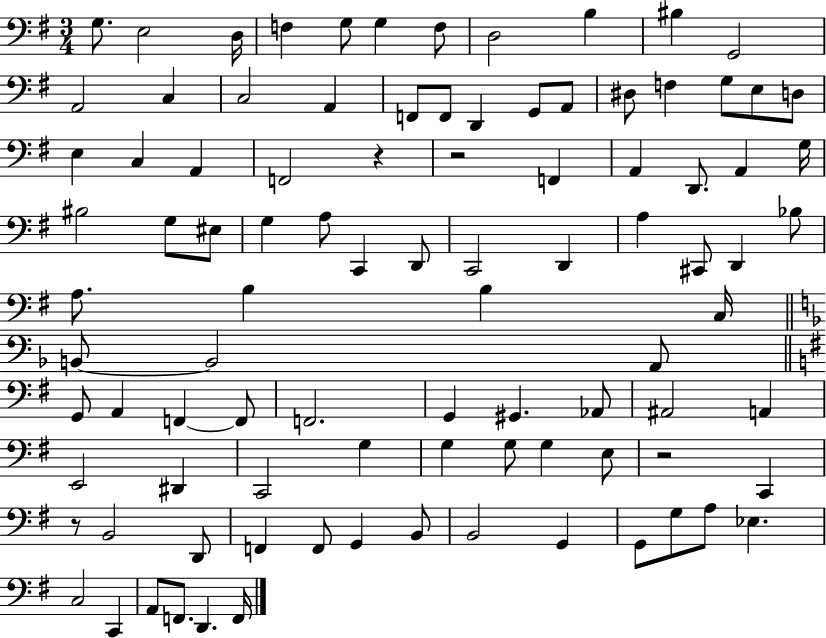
X:1
T:
M:3/4
L:1/8
K:G clef=bass
G,3/2 E,4 D,/2 | =F,2 G, G,2 =F, | D,4 B,2 | ^B,2 G,,4 |
A,,4 C,2 | C,4 A,,2 | =F,, =F,, D,,2 G,, A,, | ^D, =F,2 G, E, =D, |
E,2 C,2 A,,2 | =F,,4 z2 | z4 =F,,2 | A,,2 D,,3/2 A,,2 G,/2 |
^B,4 G, ^E, | G,2 A, C,,2 D,, | C,,4 D,,2 | A,2 ^C,, D,,2 _B, |
A,3/2 B,2 B,2 C,/2 ||
K:Dm clef=bass
=B,,- =B,,4 A,, ||
K:G clef=bass
G,, A,,2 =F,,2- =F,, | =F,,6 | G,,2 ^G,,3 _A,, | ^A,,4 =A,,2 |
E,,4 ^D,,2 | C,,4 G,2 | G,2 G, G,2 E, | z4 C,,2 |
z B,,4 D,, | =F,,2 =F,, G,,2 B,, | B,,4 G,,2 | G,, G, A, _E,3 |
C,4 C,,2 | A,, =F,,3/2 D,,3 =F,,/2 |]